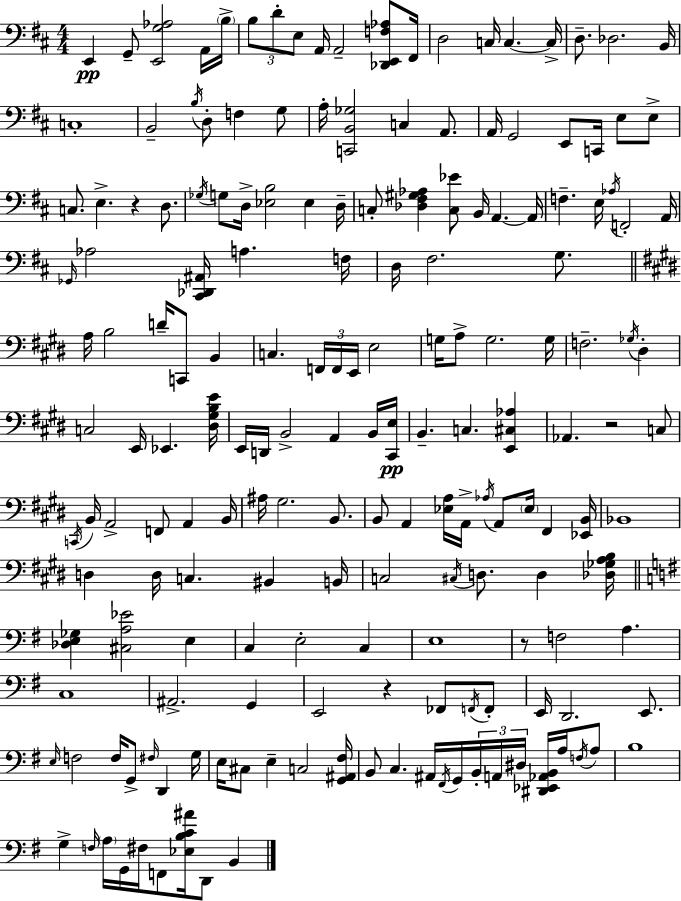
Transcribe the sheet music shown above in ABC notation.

X:1
T:
M:4/4
L:1/8
K:D clef=bass
!pp!E,,2 !tenuto!G,, [E,,G,_A,]4 =A,,/2 !accent!B,/2 | (3B, .D E, A,,/2 !tenuto!A,,4 [_D,,E,,=F,_A,] ^F,,/2 | D,4 =C,/2 =C,3- !accent!=C,/2 | !tenuto!D,3/2 _D,6 B,,/2 |
.=C,8 | !tenuto!B,,4 {/B,/2} .D, =F,2 G, | .A,/2 [=C,,B,,_G,]4 =C,2 A,,3/2 | A,,/2 G,,4 E,, =C,,/2 E, !accent!E, |
=C,3/2 !accent!E,3 z2 D,3/2 | {/_G,/2} =G, !accent!D,/2 [_E,B,]4 _E,2 !tenuto!D,/2 | .=C, [_D,F,^G,_A,]2 [=C,_E] B,,/2 =A,,3- =A,,/2 | !tenuto!=F,3 E,/2 {/_A,/2} .=F,,4 =A,,/2 |
{_G,,/2} _A,4 [C,,_D,,^A,,]/2 =A,3 =F,/2 | D,/2 F,6 G,3/2 ||
K:E clef=bass
A,/2 B,4 !tenuto!=D/2 =C,, B,,2 | =C,3 (3=F,,/2 =F,,/2 E,,/2 E,4 | =G,/2 !accent!A, =G,6 =G,/2 | !tenuto!=F,6 {/_G,/2} .D,2 |
=C,4 E,,/2 _E,,3 [D,G,B,=E]/2 | E,,/2 =D,,/2 !accent!B,,4 A,,2 B,,/2 !pp![C,,E,]/2 | !tenuto!B,,3 =C,3 [E,,^C,_A,]2 | _A,,3 z4 =C, |
{/=C,,/2} B,,/2 !accent!A,,4 =F,, A,,2 B,,/2 | ^A,/2 G,6 B,,3/2 | B,, A,,2 [_E,A,]/2 !accent!A,,/2 {/_A,/2} =A,, _E,/2 F,,2 [_E,,B,,]/2 | _B,,8 |
=D,2 =D,/2 =C,3 ^B,,2 =B,,/2 | =C,4 {/^C,/2} =D,3/2 =D,2 [_D,_G,A,B,]/2 ||
K:Em clef=bass
[_D,E,_G,]2 [^C,A,_E]4 =E,2 | C,2 .E,4 C,2 | E,8 | z =F,4 A,3 |
C,8 | !accent!^A,,6 G,,2 | E,,4 z2 _F,, {/=F,,/2} .=F,, | E,,/2 D,,6 E,,3/2 |
{E,/2} =F,4 =F,/2 !accent!G,, {^F,/2} D,,2 G,/2 | E,/2 ^C, !tenuto!E,2 =C,4 [G,,^A,,F,]/2 | B,, C,3 ^A,,/2 {/F,,/2} G,,/2 (3.B,,/2 =A,,/2 ^D,/2 [^D,,_E,,_A,,B,,]/2 =A,/2 {/=F,/2} =A, | B,8 |
!accent!G,2 {=F,/2} A,/2 G,,/2 ^F,/2 =F,, [_E,B,C^A]/2 D,, B,,2 |]